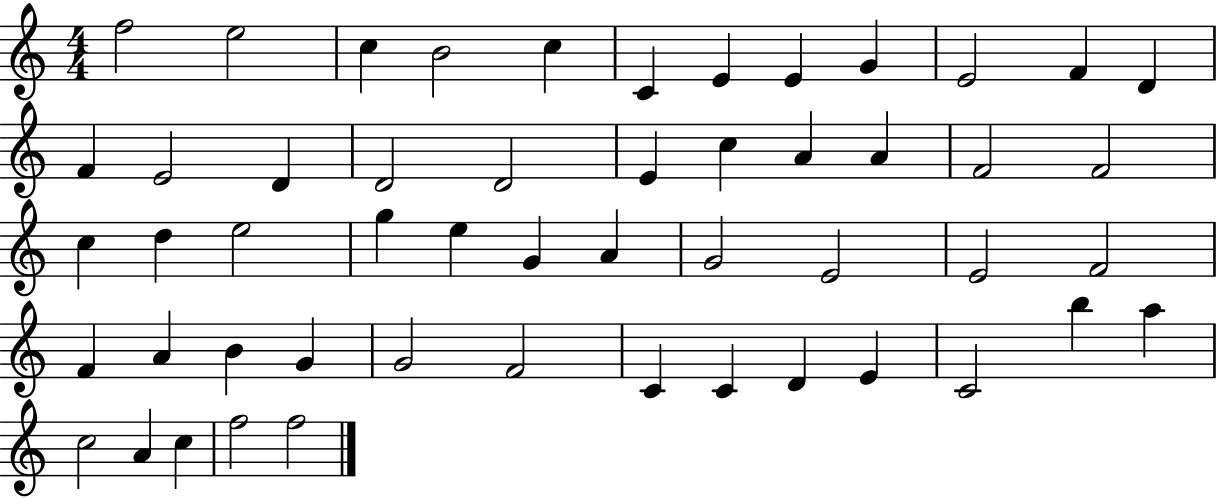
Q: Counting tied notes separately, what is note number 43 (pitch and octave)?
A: D4